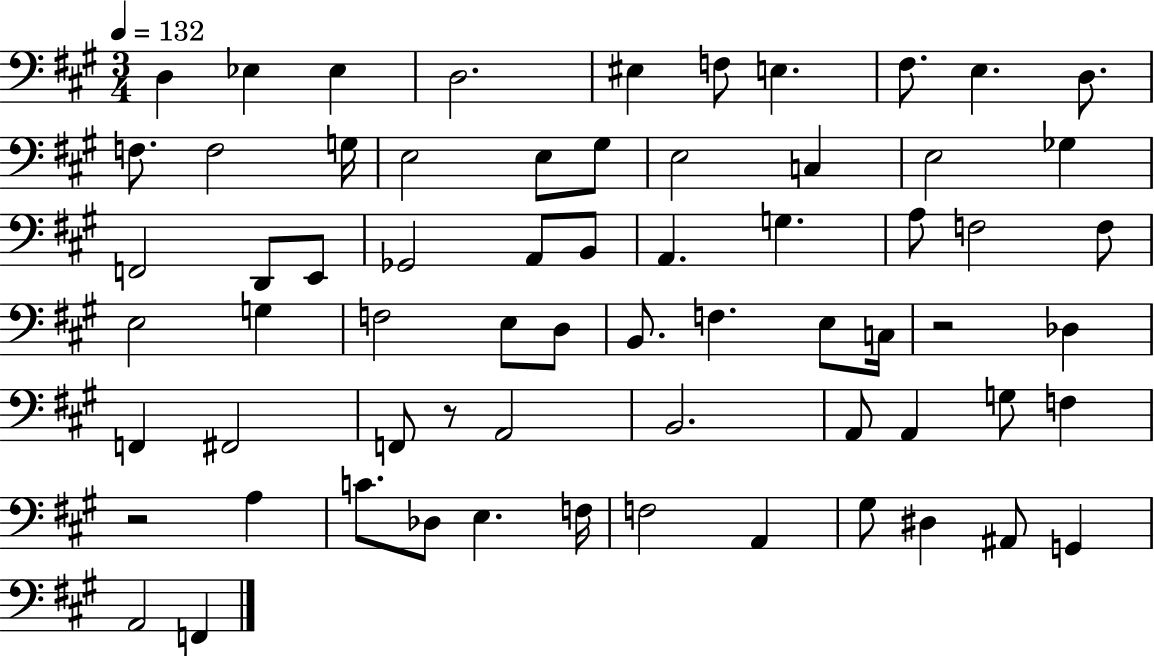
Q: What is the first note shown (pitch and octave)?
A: D3